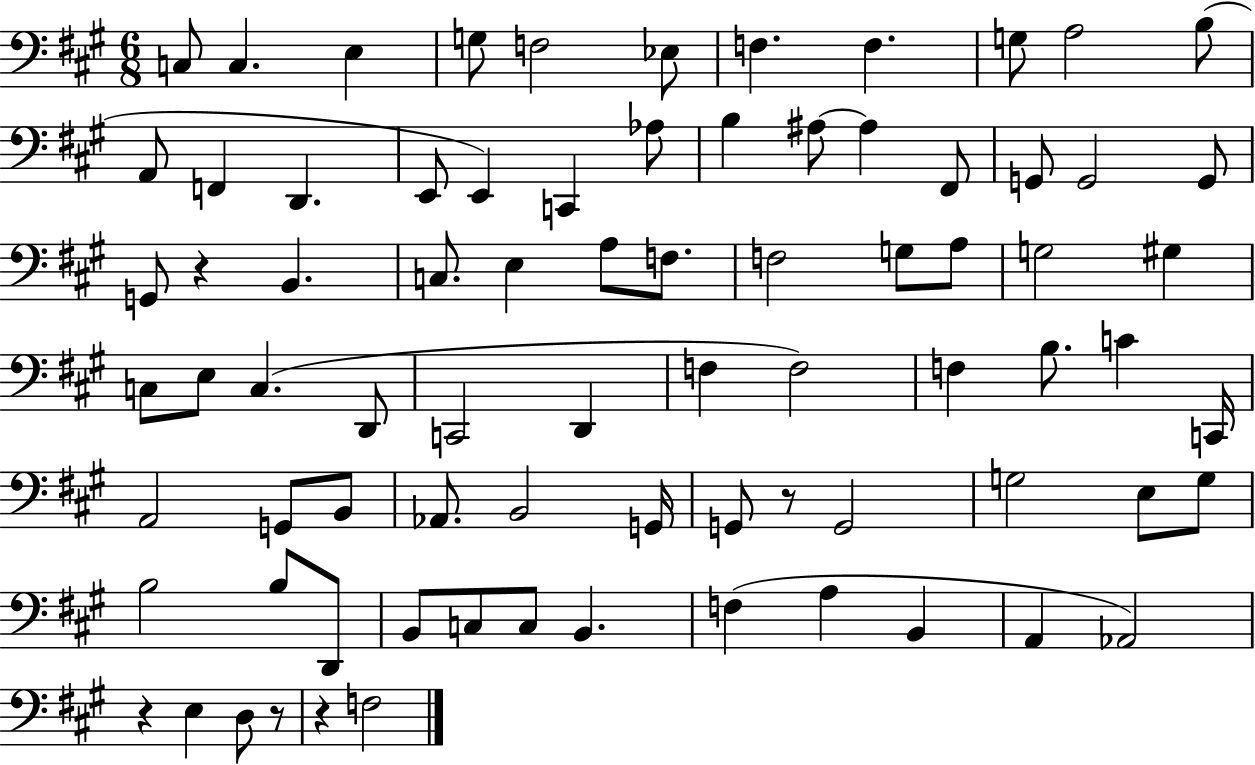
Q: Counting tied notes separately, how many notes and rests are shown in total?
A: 79